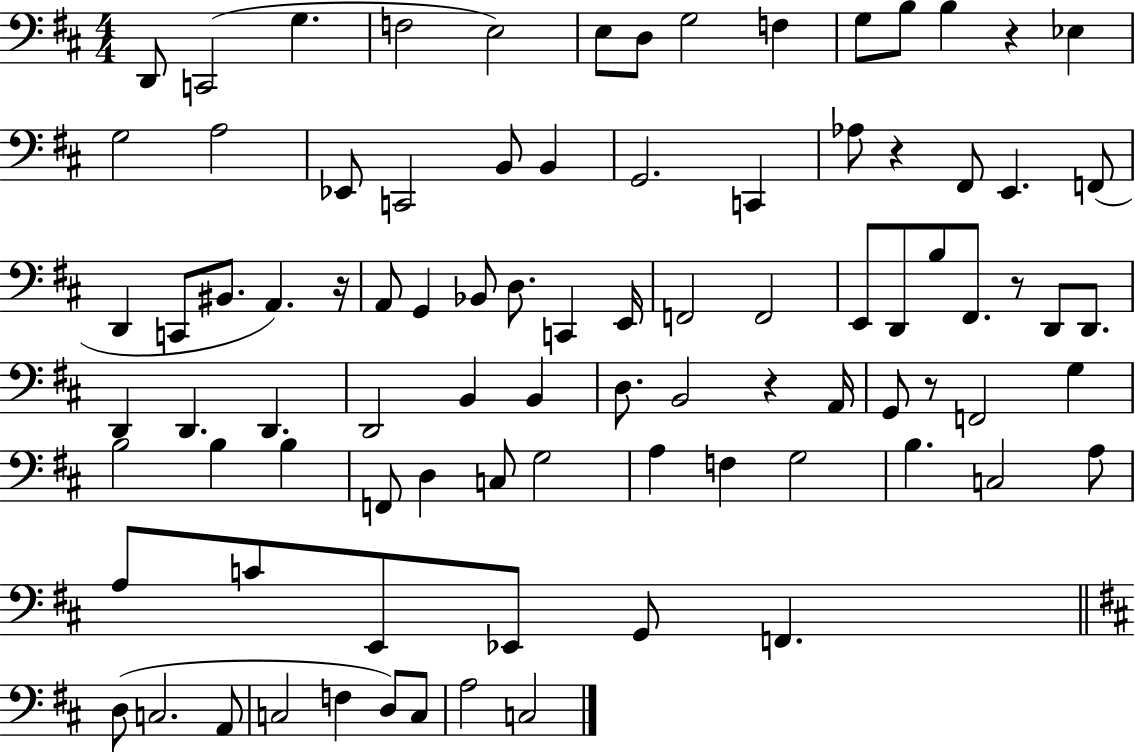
{
  \clef bass
  \numericTimeSignature
  \time 4/4
  \key d \major
  d,8 c,2( g4. | f2 e2) | e8 d8 g2 f4 | g8 b8 b4 r4 ees4 | \break g2 a2 | ees,8 c,2 b,8 b,4 | g,2. c,4 | aes8 r4 fis,8 e,4. f,8( | \break d,4 c,8 bis,8. a,4.) r16 | a,8 g,4 bes,8 d8. c,4 e,16 | f,2 f,2 | e,8 d,8 b8 fis,8. r8 d,8 d,8. | \break d,4 d,4. d,4. | d,2 b,4 b,4 | d8. b,2 r4 a,16 | g,8 r8 f,2 g4 | \break b2 b4 b4 | f,8 d4 c8 g2 | a4 f4 g2 | b4. c2 a8 | \break a8 c'8 e,8 ees,8 g,8 f,4. | \bar "||" \break \key d \major d8( c2. a,8 | c2 f4 d8) c8 | a2 c2 | \bar "|."
}